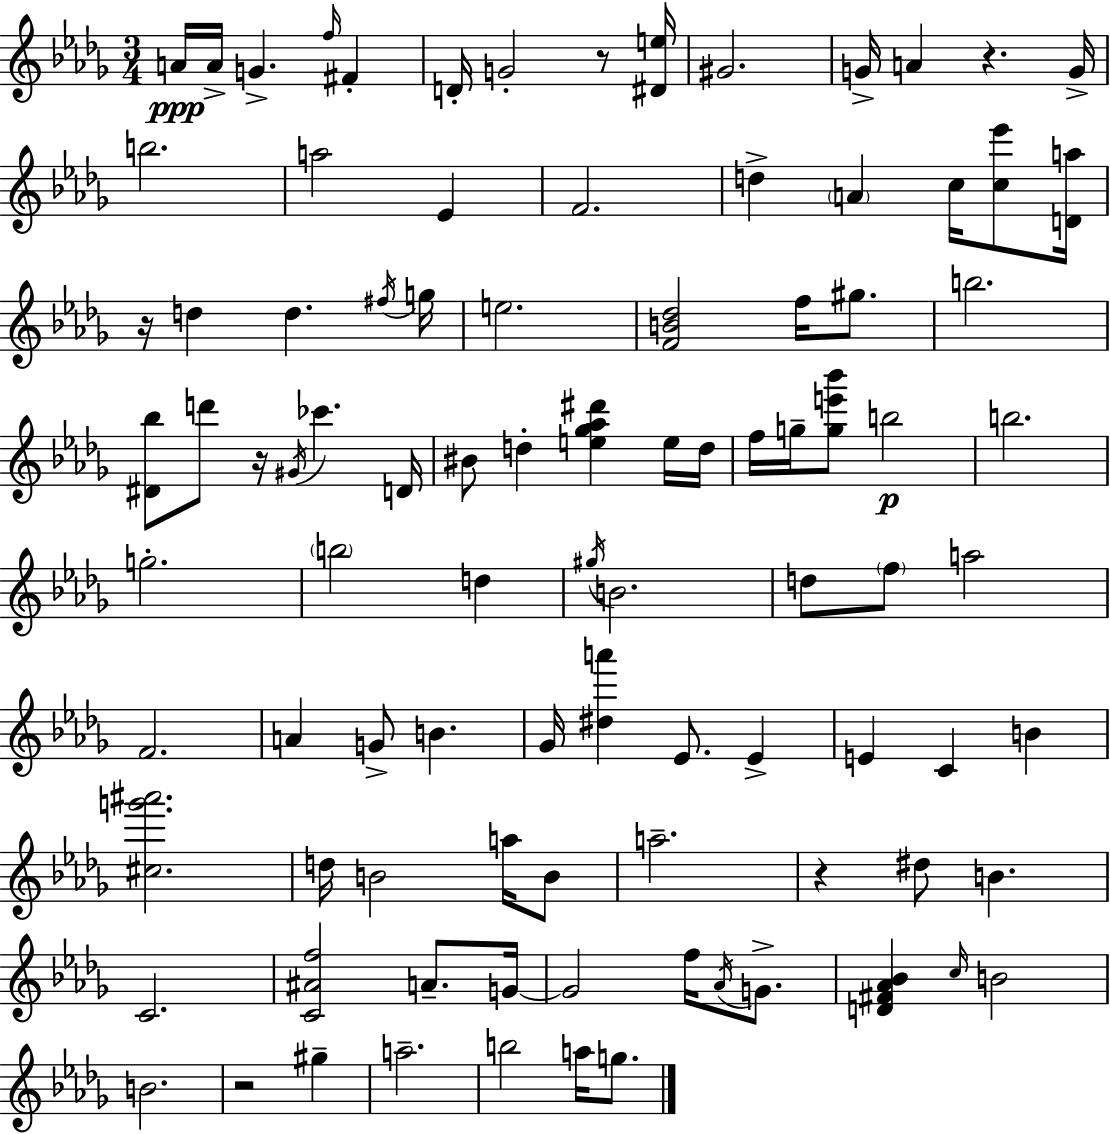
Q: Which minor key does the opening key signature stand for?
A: Bb minor